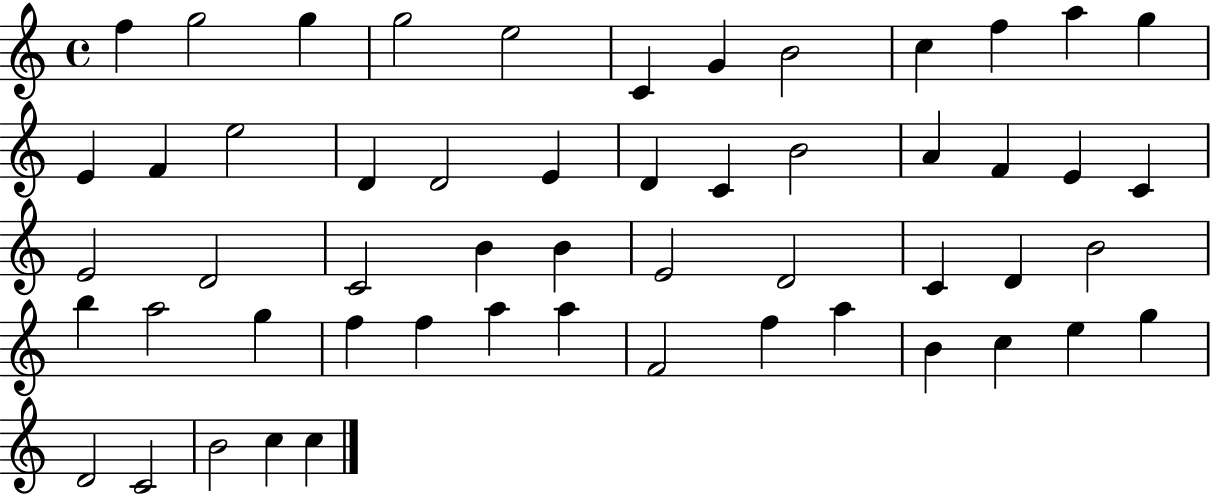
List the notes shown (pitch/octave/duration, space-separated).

F5/q G5/h G5/q G5/h E5/h C4/q G4/q B4/h C5/q F5/q A5/q G5/q E4/q F4/q E5/h D4/q D4/h E4/q D4/q C4/q B4/h A4/q F4/q E4/q C4/q E4/h D4/h C4/h B4/q B4/q E4/h D4/h C4/q D4/q B4/h B5/q A5/h G5/q F5/q F5/q A5/q A5/q F4/h F5/q A5/q B4/q C5/q E5/q G5/q D4/h C4/h B4/h C5/q C5/q